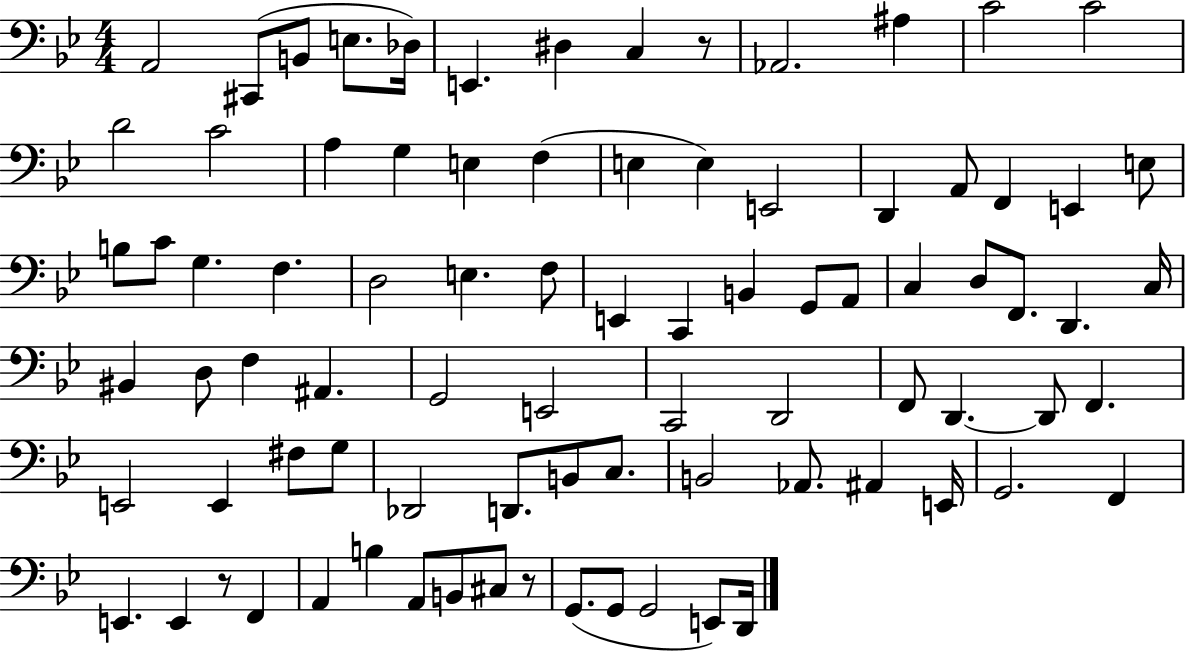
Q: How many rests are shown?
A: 3